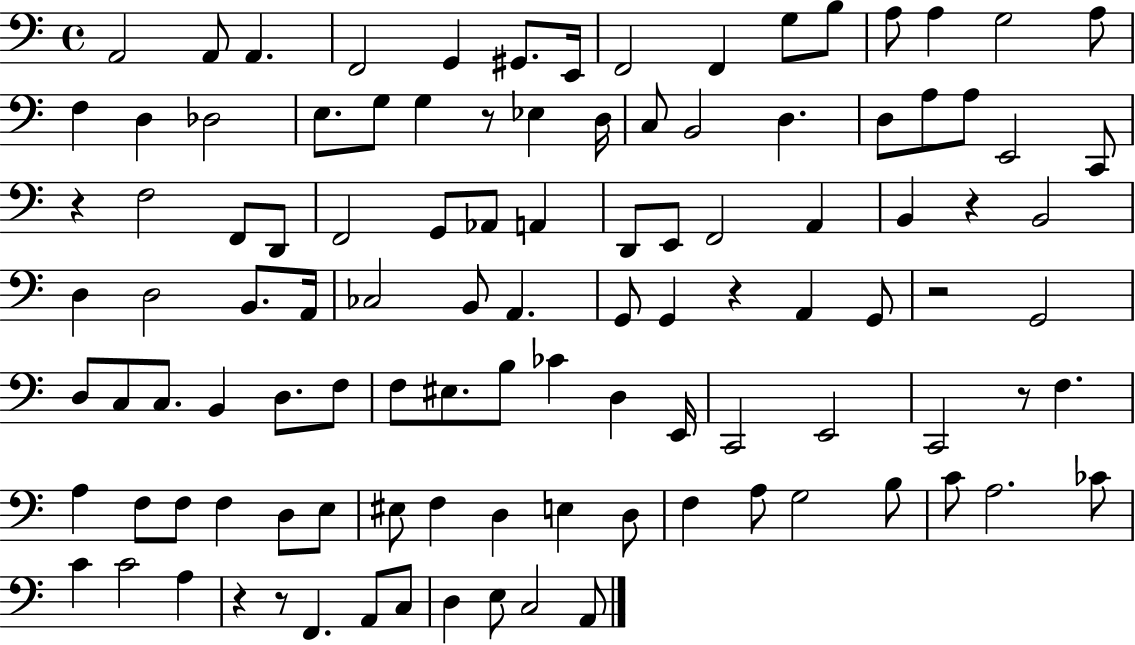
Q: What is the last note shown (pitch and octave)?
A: A2